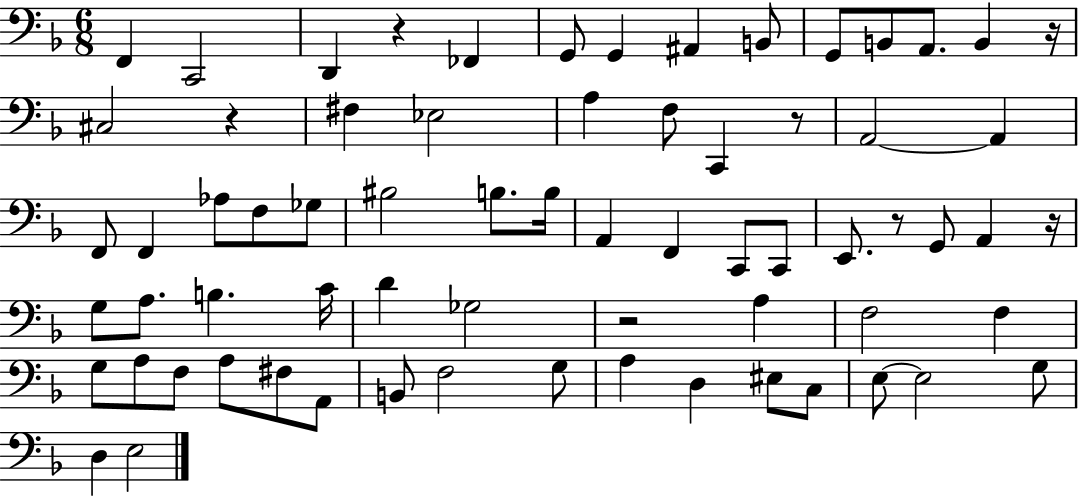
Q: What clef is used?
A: bass